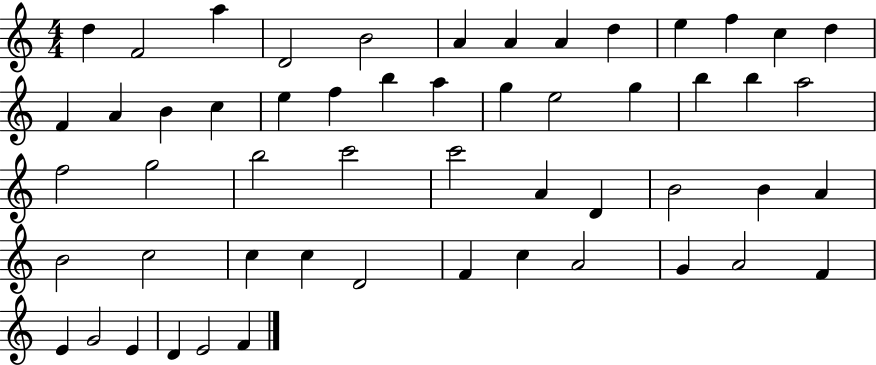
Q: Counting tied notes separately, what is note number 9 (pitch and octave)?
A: D5